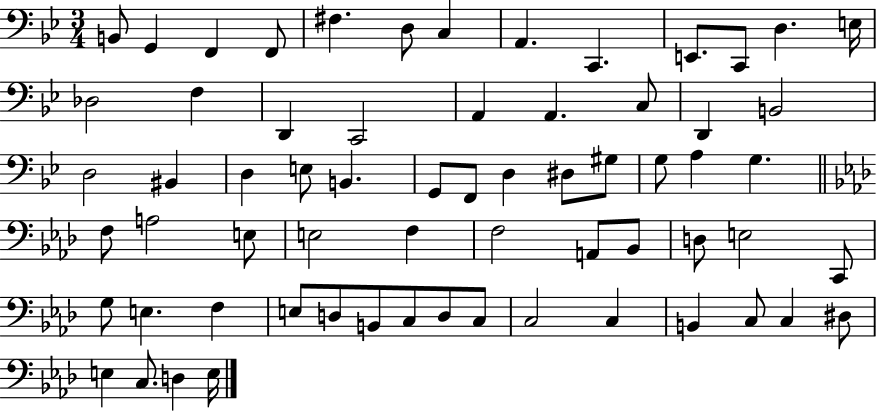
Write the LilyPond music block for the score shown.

{
  \clef bass
  \numericTimeSignature
  \time 3/4
  \key bes \major
  b,8 g,4 f,4 f,8 | fis4. d8 c4 | a,4. c,4. | e,8. c,8 d4. e16 | \break des2 f4 | d,4 c,2 | a,4 a,4. c8 | d,4 b,2 | \break d2 bis,4 | d4 e8 b,4. | g,8 f,8 d4 dis8 gis8 | g8 a4 g4. | \break \bar "||" \break \key aes \major f8 a2 e8 | e2 f4 | f2 a,8 bes,8 | d8 e2 c,8 | \break g8 e4. f4 | e8 d8 b,8 c8 d8 c8 | c2 c4 | b,4 c8 c4 dis8 | \break e4 c8. d4 e16 | \bar "|."
}